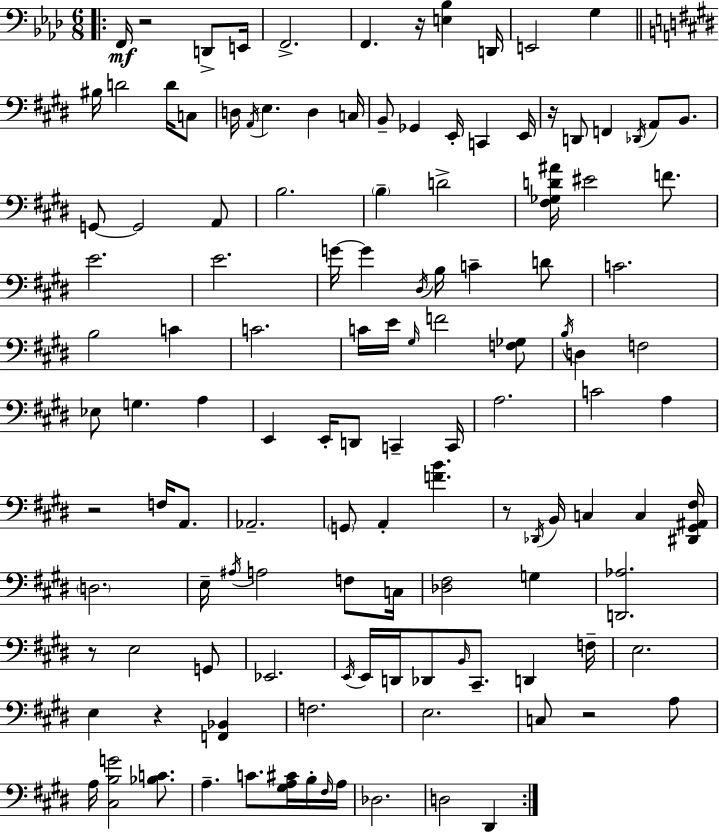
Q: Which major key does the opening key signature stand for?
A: Ab major